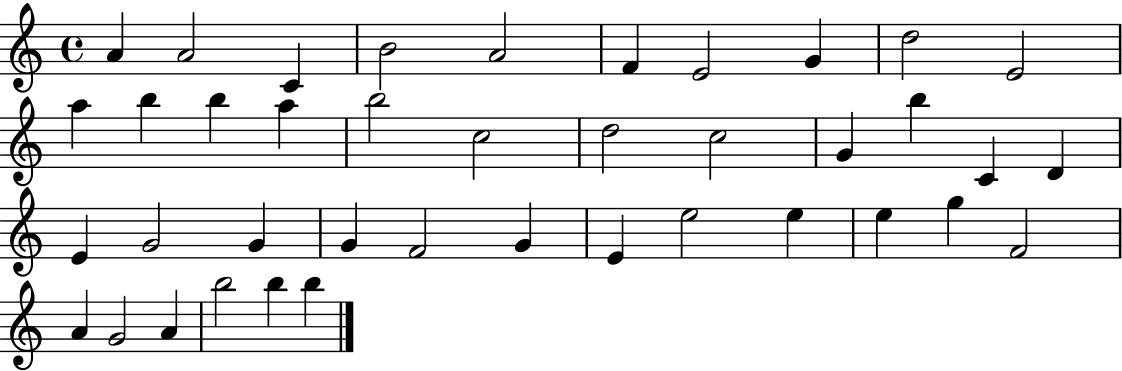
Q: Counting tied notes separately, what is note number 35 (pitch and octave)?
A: A4